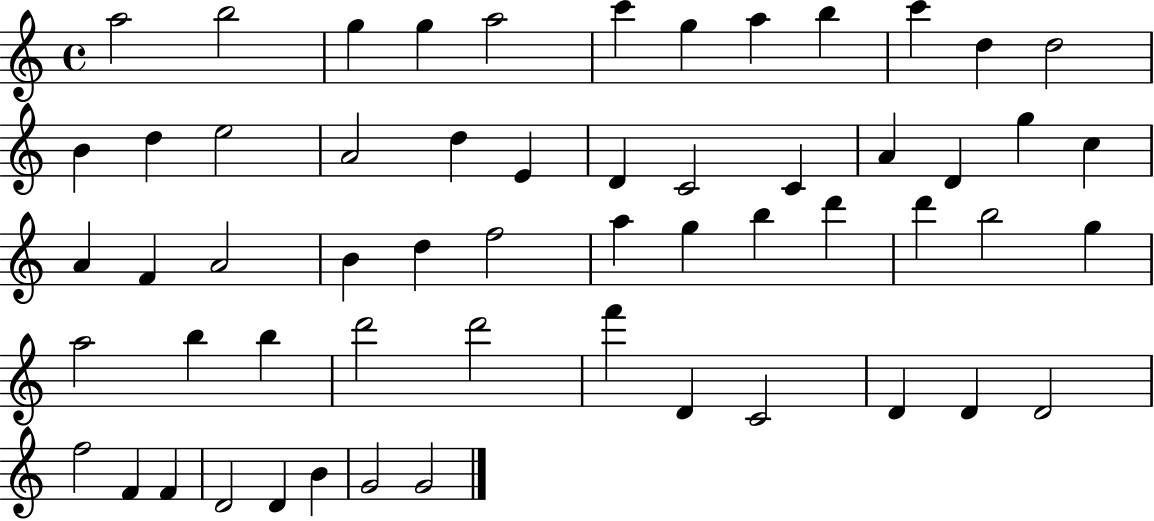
A5/h B5/h G5/q G5/q A5/h C6/q G5/q A5/q B5/q C6/q D5/q D5/h B4/q D5/q E5/h A4/h D5/q E4/q D4/q C4/h C4/q A4/q D4/q G5/q C5/q A4/q F4/q A4/h B4/q D5/q F5/h A5/q G5/q B5/q D6/q D6/q B5/h G5/q A5/h B5/q B5/q D6/h D6/h F6/q D4/q C4/h D4/q D4/q D4/h F5/h F4/q F4/q D4/h D4/q B4/q G4/h G4/h